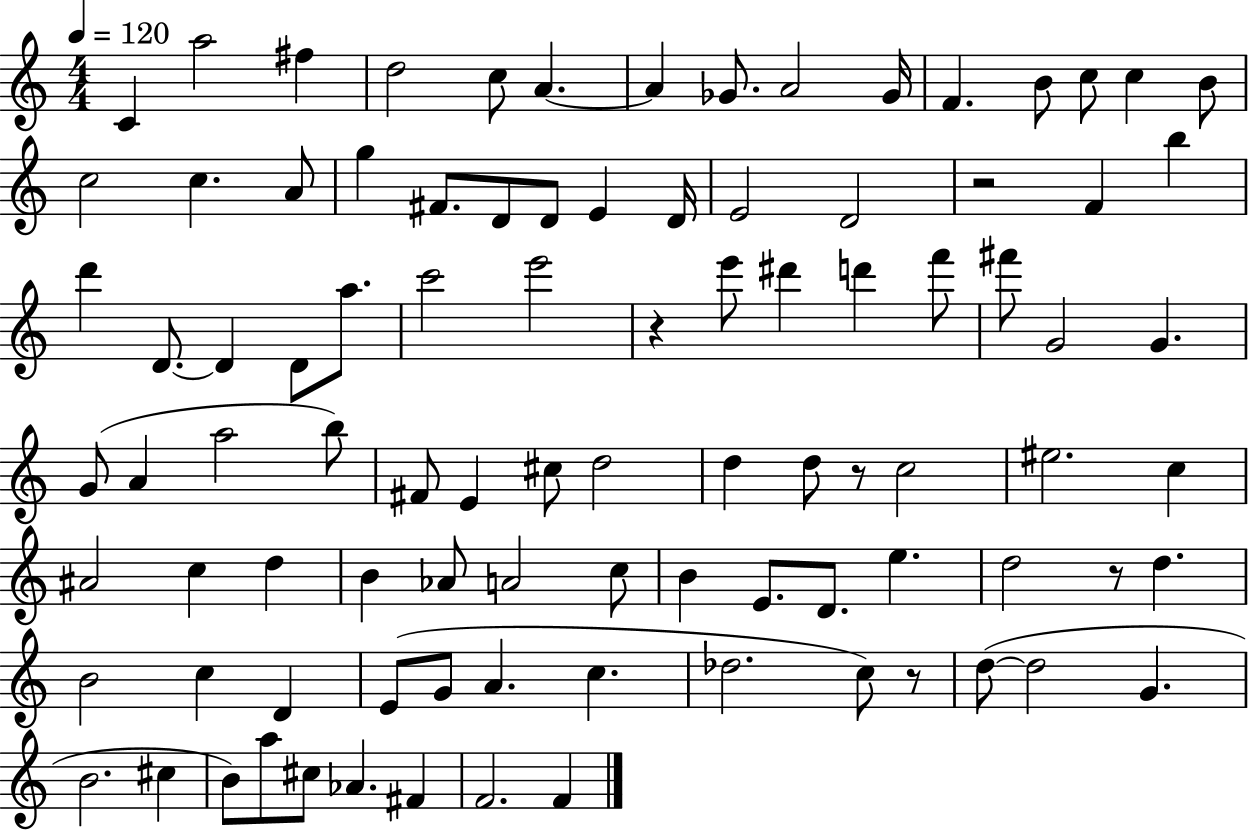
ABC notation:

X:1
T:
M:4/4
L:1/8
Q:1/4=120
K:C
C2 a4 ^f2 | d4 c A3- | A2 _G3/2 A4 _G/2 | F3 B c c2 B |
c4 c3 A | g2 ^F3/2 D D E2 D/2 | E4 D4 | z4 F2 b2 |
d'2 D3/2- D2 D a3/2 | c'4 e'4 | z2 e' ^d'2 =d'2 f' | ^f' G4 G3 |
(G A2 a4 b) | ^F E2 ^c d4 | d2 d z c4 | ^e6 c2 |
^A4 c2 d2 | B2 _A =A4 c | B2 E3/2 D3/2 e3 | d4 z d3 |
B4 c2 D2 | (E G A3 c3 | _d6 c) z | (d- d4 G3 |
B6 ^c2 | B) a ^c _A3 ^F2 | F6 F2 |]